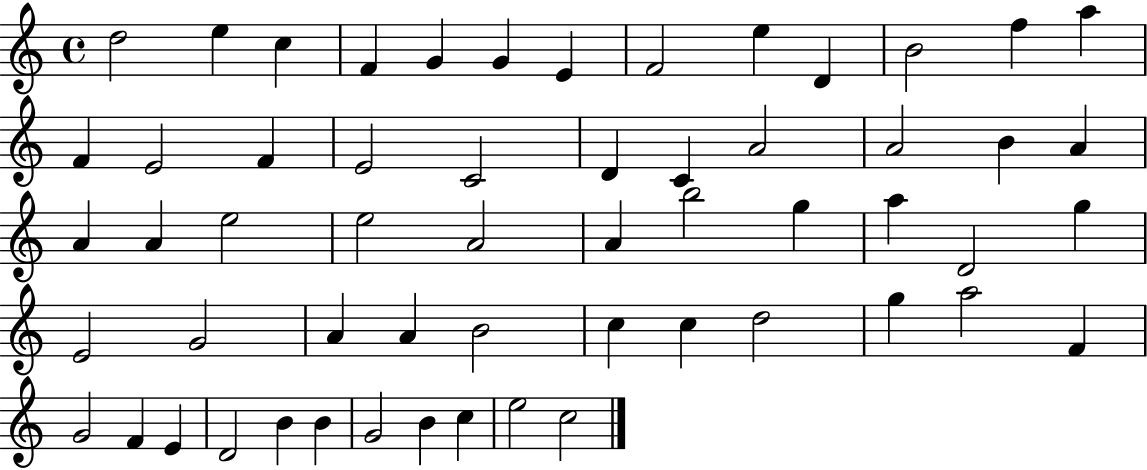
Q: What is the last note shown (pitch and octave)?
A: C5